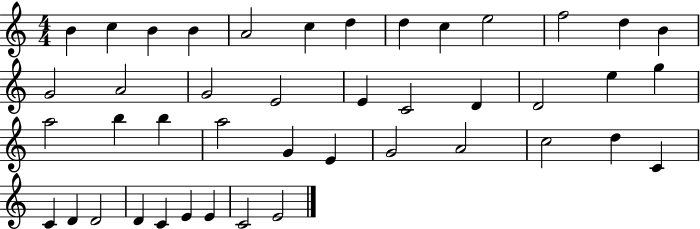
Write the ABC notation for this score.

X:1
T:
M:4/4
L:1/8
K:C
B2 c2 B2 B2 | A4 c2 d2 | d2 c2 e4 | f4 d2 B2 |
G4 A4 | G4 E4 | E2 C4 D2 | D4 e2 g2 |
a4 b2 b2 | a4 G2 E2 | G4 A4 | c4 d2 C2 |
C2 D2 D4 | D2 C2 E2 E2 | C4 E4 |]